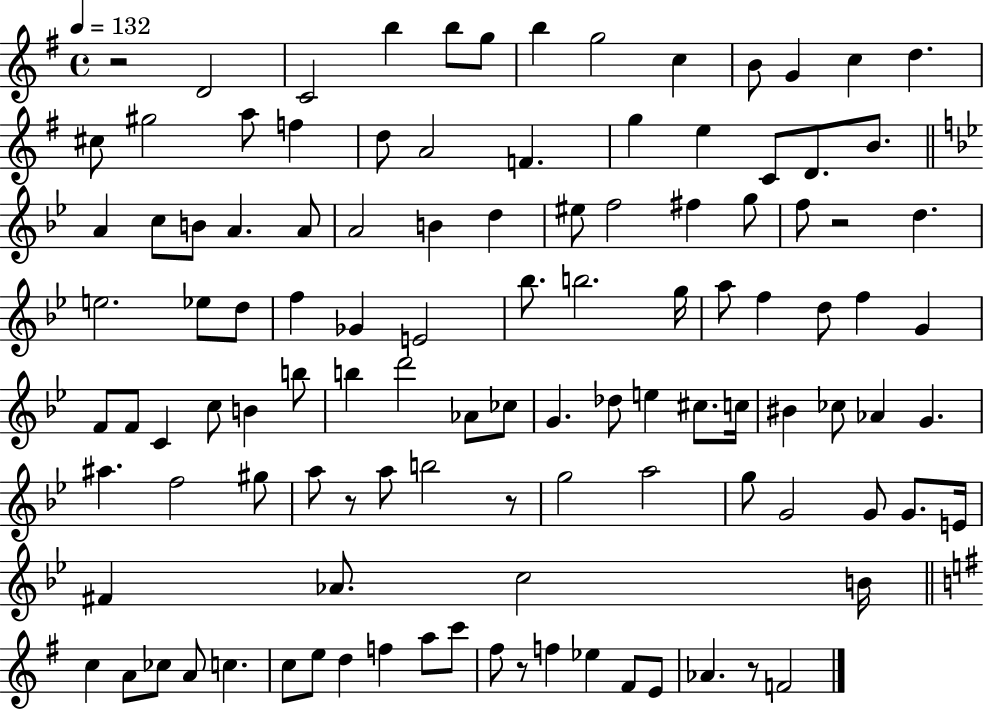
{
  \clef treble
  \time 4/4
  \defaultTimeSignature
  \key g \major
  \tempo 4 = 132
  r2 d'2 | c'2 b''4 b''8 g''8 | b''4 g''2 c''4 | b'8 g'4 c''4 d''4. | \break cis''8 gis''2 a''8 f''4 | d''8 a'2 f'4. | g''4 e''4 c'8 d'8. b'8. | \bar "||" \break \key g \minor a'4 c''8 b'8 a'4. a'8 | a'2 b'4 d''4 | eis''8 f''2 fis''4 g''8 | f''8 r2 d''4. | \break e''2. ees''8 d''8 | f''4 ges'4 e'2 | bes''8. b''2. g''16 | a''8 f''4 d''8 f''4 g'4 | \break f'8 f'8 c'4 c''8 b'4 b''8 | b''4 d'''2 aes'8 ces''8 | g'4. des''8 e''4 cis''8. c''16 | bis'4 ces''8 aes'4 g'4. | \break ais''4. f''2 gis''8 | a''8 r8 a''8 b''2 r8 | g''2 a''2 | g''8 g'2 g'8 g'8. e'16 | \break fis'4 aes'8. c''2 b'16 | \bar "||" \break \key g \major c''4 a'8 ces''8 a'8 c''4. | c''8 e''8 d''4 f''4 a''8 c'''8 | fis''8 r8 f''4 ees''4 fis'8 e'8 | aes'4. r8 f'2 | \break \bar "|."
}